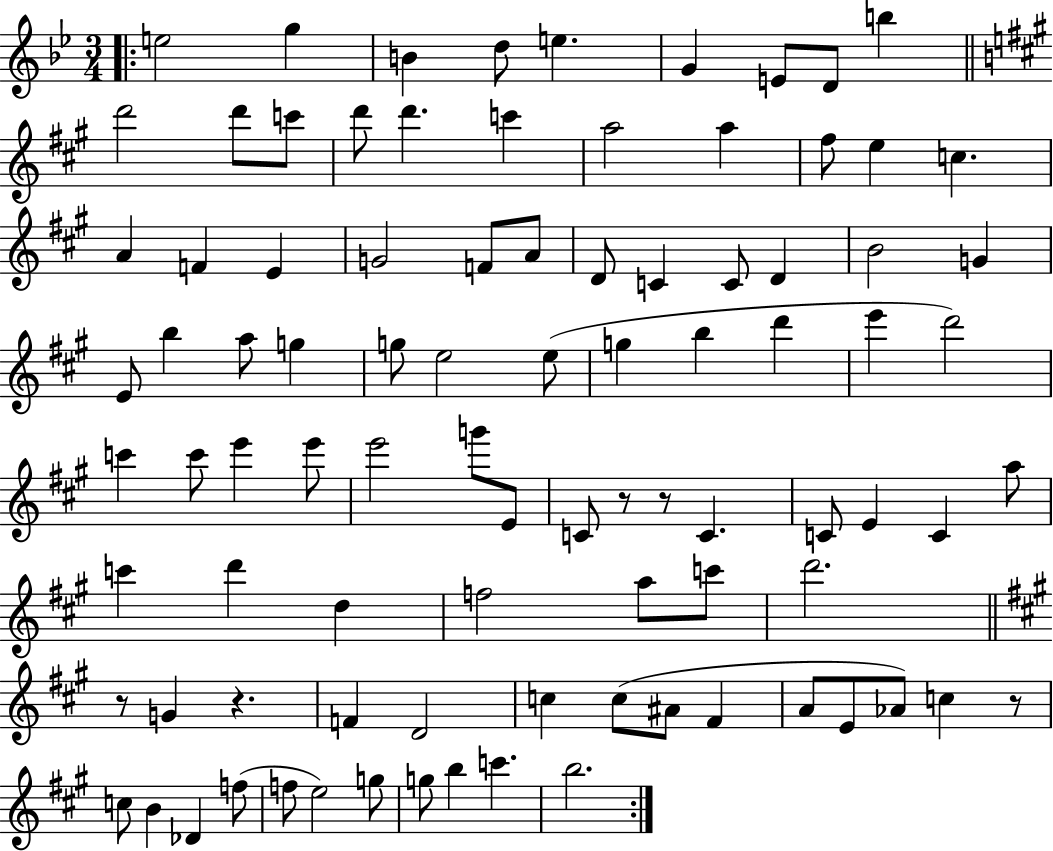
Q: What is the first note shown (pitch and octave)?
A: E5